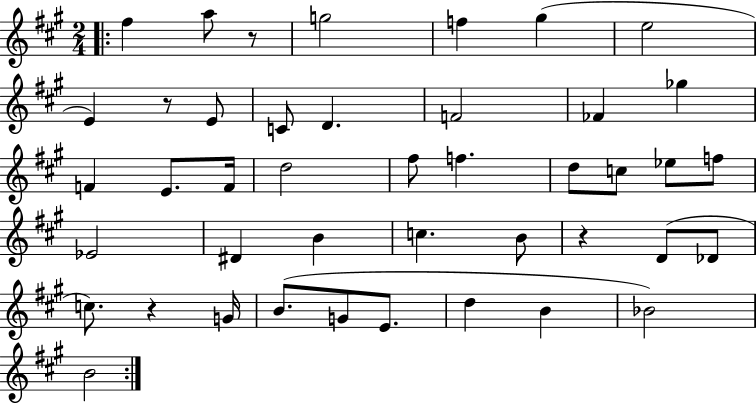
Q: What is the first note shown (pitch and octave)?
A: F#5